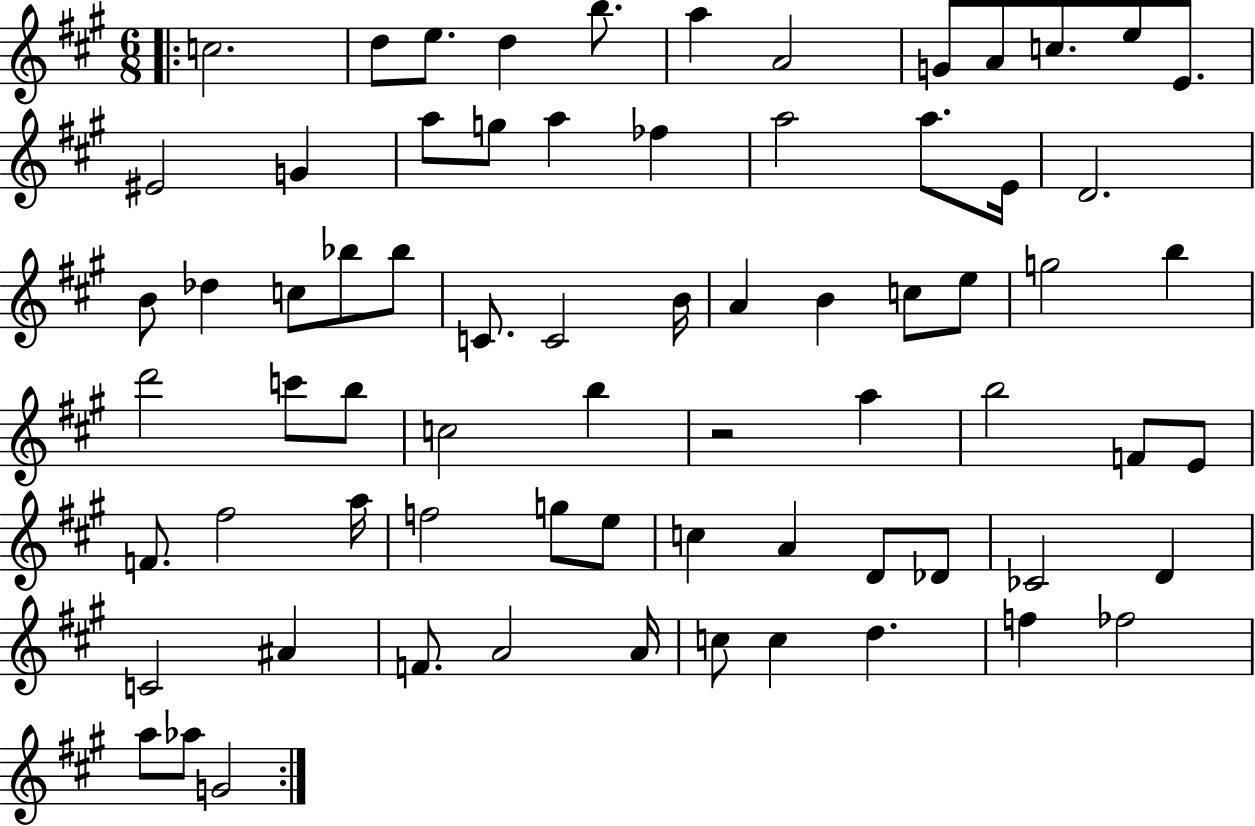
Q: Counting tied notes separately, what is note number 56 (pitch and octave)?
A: Cb4